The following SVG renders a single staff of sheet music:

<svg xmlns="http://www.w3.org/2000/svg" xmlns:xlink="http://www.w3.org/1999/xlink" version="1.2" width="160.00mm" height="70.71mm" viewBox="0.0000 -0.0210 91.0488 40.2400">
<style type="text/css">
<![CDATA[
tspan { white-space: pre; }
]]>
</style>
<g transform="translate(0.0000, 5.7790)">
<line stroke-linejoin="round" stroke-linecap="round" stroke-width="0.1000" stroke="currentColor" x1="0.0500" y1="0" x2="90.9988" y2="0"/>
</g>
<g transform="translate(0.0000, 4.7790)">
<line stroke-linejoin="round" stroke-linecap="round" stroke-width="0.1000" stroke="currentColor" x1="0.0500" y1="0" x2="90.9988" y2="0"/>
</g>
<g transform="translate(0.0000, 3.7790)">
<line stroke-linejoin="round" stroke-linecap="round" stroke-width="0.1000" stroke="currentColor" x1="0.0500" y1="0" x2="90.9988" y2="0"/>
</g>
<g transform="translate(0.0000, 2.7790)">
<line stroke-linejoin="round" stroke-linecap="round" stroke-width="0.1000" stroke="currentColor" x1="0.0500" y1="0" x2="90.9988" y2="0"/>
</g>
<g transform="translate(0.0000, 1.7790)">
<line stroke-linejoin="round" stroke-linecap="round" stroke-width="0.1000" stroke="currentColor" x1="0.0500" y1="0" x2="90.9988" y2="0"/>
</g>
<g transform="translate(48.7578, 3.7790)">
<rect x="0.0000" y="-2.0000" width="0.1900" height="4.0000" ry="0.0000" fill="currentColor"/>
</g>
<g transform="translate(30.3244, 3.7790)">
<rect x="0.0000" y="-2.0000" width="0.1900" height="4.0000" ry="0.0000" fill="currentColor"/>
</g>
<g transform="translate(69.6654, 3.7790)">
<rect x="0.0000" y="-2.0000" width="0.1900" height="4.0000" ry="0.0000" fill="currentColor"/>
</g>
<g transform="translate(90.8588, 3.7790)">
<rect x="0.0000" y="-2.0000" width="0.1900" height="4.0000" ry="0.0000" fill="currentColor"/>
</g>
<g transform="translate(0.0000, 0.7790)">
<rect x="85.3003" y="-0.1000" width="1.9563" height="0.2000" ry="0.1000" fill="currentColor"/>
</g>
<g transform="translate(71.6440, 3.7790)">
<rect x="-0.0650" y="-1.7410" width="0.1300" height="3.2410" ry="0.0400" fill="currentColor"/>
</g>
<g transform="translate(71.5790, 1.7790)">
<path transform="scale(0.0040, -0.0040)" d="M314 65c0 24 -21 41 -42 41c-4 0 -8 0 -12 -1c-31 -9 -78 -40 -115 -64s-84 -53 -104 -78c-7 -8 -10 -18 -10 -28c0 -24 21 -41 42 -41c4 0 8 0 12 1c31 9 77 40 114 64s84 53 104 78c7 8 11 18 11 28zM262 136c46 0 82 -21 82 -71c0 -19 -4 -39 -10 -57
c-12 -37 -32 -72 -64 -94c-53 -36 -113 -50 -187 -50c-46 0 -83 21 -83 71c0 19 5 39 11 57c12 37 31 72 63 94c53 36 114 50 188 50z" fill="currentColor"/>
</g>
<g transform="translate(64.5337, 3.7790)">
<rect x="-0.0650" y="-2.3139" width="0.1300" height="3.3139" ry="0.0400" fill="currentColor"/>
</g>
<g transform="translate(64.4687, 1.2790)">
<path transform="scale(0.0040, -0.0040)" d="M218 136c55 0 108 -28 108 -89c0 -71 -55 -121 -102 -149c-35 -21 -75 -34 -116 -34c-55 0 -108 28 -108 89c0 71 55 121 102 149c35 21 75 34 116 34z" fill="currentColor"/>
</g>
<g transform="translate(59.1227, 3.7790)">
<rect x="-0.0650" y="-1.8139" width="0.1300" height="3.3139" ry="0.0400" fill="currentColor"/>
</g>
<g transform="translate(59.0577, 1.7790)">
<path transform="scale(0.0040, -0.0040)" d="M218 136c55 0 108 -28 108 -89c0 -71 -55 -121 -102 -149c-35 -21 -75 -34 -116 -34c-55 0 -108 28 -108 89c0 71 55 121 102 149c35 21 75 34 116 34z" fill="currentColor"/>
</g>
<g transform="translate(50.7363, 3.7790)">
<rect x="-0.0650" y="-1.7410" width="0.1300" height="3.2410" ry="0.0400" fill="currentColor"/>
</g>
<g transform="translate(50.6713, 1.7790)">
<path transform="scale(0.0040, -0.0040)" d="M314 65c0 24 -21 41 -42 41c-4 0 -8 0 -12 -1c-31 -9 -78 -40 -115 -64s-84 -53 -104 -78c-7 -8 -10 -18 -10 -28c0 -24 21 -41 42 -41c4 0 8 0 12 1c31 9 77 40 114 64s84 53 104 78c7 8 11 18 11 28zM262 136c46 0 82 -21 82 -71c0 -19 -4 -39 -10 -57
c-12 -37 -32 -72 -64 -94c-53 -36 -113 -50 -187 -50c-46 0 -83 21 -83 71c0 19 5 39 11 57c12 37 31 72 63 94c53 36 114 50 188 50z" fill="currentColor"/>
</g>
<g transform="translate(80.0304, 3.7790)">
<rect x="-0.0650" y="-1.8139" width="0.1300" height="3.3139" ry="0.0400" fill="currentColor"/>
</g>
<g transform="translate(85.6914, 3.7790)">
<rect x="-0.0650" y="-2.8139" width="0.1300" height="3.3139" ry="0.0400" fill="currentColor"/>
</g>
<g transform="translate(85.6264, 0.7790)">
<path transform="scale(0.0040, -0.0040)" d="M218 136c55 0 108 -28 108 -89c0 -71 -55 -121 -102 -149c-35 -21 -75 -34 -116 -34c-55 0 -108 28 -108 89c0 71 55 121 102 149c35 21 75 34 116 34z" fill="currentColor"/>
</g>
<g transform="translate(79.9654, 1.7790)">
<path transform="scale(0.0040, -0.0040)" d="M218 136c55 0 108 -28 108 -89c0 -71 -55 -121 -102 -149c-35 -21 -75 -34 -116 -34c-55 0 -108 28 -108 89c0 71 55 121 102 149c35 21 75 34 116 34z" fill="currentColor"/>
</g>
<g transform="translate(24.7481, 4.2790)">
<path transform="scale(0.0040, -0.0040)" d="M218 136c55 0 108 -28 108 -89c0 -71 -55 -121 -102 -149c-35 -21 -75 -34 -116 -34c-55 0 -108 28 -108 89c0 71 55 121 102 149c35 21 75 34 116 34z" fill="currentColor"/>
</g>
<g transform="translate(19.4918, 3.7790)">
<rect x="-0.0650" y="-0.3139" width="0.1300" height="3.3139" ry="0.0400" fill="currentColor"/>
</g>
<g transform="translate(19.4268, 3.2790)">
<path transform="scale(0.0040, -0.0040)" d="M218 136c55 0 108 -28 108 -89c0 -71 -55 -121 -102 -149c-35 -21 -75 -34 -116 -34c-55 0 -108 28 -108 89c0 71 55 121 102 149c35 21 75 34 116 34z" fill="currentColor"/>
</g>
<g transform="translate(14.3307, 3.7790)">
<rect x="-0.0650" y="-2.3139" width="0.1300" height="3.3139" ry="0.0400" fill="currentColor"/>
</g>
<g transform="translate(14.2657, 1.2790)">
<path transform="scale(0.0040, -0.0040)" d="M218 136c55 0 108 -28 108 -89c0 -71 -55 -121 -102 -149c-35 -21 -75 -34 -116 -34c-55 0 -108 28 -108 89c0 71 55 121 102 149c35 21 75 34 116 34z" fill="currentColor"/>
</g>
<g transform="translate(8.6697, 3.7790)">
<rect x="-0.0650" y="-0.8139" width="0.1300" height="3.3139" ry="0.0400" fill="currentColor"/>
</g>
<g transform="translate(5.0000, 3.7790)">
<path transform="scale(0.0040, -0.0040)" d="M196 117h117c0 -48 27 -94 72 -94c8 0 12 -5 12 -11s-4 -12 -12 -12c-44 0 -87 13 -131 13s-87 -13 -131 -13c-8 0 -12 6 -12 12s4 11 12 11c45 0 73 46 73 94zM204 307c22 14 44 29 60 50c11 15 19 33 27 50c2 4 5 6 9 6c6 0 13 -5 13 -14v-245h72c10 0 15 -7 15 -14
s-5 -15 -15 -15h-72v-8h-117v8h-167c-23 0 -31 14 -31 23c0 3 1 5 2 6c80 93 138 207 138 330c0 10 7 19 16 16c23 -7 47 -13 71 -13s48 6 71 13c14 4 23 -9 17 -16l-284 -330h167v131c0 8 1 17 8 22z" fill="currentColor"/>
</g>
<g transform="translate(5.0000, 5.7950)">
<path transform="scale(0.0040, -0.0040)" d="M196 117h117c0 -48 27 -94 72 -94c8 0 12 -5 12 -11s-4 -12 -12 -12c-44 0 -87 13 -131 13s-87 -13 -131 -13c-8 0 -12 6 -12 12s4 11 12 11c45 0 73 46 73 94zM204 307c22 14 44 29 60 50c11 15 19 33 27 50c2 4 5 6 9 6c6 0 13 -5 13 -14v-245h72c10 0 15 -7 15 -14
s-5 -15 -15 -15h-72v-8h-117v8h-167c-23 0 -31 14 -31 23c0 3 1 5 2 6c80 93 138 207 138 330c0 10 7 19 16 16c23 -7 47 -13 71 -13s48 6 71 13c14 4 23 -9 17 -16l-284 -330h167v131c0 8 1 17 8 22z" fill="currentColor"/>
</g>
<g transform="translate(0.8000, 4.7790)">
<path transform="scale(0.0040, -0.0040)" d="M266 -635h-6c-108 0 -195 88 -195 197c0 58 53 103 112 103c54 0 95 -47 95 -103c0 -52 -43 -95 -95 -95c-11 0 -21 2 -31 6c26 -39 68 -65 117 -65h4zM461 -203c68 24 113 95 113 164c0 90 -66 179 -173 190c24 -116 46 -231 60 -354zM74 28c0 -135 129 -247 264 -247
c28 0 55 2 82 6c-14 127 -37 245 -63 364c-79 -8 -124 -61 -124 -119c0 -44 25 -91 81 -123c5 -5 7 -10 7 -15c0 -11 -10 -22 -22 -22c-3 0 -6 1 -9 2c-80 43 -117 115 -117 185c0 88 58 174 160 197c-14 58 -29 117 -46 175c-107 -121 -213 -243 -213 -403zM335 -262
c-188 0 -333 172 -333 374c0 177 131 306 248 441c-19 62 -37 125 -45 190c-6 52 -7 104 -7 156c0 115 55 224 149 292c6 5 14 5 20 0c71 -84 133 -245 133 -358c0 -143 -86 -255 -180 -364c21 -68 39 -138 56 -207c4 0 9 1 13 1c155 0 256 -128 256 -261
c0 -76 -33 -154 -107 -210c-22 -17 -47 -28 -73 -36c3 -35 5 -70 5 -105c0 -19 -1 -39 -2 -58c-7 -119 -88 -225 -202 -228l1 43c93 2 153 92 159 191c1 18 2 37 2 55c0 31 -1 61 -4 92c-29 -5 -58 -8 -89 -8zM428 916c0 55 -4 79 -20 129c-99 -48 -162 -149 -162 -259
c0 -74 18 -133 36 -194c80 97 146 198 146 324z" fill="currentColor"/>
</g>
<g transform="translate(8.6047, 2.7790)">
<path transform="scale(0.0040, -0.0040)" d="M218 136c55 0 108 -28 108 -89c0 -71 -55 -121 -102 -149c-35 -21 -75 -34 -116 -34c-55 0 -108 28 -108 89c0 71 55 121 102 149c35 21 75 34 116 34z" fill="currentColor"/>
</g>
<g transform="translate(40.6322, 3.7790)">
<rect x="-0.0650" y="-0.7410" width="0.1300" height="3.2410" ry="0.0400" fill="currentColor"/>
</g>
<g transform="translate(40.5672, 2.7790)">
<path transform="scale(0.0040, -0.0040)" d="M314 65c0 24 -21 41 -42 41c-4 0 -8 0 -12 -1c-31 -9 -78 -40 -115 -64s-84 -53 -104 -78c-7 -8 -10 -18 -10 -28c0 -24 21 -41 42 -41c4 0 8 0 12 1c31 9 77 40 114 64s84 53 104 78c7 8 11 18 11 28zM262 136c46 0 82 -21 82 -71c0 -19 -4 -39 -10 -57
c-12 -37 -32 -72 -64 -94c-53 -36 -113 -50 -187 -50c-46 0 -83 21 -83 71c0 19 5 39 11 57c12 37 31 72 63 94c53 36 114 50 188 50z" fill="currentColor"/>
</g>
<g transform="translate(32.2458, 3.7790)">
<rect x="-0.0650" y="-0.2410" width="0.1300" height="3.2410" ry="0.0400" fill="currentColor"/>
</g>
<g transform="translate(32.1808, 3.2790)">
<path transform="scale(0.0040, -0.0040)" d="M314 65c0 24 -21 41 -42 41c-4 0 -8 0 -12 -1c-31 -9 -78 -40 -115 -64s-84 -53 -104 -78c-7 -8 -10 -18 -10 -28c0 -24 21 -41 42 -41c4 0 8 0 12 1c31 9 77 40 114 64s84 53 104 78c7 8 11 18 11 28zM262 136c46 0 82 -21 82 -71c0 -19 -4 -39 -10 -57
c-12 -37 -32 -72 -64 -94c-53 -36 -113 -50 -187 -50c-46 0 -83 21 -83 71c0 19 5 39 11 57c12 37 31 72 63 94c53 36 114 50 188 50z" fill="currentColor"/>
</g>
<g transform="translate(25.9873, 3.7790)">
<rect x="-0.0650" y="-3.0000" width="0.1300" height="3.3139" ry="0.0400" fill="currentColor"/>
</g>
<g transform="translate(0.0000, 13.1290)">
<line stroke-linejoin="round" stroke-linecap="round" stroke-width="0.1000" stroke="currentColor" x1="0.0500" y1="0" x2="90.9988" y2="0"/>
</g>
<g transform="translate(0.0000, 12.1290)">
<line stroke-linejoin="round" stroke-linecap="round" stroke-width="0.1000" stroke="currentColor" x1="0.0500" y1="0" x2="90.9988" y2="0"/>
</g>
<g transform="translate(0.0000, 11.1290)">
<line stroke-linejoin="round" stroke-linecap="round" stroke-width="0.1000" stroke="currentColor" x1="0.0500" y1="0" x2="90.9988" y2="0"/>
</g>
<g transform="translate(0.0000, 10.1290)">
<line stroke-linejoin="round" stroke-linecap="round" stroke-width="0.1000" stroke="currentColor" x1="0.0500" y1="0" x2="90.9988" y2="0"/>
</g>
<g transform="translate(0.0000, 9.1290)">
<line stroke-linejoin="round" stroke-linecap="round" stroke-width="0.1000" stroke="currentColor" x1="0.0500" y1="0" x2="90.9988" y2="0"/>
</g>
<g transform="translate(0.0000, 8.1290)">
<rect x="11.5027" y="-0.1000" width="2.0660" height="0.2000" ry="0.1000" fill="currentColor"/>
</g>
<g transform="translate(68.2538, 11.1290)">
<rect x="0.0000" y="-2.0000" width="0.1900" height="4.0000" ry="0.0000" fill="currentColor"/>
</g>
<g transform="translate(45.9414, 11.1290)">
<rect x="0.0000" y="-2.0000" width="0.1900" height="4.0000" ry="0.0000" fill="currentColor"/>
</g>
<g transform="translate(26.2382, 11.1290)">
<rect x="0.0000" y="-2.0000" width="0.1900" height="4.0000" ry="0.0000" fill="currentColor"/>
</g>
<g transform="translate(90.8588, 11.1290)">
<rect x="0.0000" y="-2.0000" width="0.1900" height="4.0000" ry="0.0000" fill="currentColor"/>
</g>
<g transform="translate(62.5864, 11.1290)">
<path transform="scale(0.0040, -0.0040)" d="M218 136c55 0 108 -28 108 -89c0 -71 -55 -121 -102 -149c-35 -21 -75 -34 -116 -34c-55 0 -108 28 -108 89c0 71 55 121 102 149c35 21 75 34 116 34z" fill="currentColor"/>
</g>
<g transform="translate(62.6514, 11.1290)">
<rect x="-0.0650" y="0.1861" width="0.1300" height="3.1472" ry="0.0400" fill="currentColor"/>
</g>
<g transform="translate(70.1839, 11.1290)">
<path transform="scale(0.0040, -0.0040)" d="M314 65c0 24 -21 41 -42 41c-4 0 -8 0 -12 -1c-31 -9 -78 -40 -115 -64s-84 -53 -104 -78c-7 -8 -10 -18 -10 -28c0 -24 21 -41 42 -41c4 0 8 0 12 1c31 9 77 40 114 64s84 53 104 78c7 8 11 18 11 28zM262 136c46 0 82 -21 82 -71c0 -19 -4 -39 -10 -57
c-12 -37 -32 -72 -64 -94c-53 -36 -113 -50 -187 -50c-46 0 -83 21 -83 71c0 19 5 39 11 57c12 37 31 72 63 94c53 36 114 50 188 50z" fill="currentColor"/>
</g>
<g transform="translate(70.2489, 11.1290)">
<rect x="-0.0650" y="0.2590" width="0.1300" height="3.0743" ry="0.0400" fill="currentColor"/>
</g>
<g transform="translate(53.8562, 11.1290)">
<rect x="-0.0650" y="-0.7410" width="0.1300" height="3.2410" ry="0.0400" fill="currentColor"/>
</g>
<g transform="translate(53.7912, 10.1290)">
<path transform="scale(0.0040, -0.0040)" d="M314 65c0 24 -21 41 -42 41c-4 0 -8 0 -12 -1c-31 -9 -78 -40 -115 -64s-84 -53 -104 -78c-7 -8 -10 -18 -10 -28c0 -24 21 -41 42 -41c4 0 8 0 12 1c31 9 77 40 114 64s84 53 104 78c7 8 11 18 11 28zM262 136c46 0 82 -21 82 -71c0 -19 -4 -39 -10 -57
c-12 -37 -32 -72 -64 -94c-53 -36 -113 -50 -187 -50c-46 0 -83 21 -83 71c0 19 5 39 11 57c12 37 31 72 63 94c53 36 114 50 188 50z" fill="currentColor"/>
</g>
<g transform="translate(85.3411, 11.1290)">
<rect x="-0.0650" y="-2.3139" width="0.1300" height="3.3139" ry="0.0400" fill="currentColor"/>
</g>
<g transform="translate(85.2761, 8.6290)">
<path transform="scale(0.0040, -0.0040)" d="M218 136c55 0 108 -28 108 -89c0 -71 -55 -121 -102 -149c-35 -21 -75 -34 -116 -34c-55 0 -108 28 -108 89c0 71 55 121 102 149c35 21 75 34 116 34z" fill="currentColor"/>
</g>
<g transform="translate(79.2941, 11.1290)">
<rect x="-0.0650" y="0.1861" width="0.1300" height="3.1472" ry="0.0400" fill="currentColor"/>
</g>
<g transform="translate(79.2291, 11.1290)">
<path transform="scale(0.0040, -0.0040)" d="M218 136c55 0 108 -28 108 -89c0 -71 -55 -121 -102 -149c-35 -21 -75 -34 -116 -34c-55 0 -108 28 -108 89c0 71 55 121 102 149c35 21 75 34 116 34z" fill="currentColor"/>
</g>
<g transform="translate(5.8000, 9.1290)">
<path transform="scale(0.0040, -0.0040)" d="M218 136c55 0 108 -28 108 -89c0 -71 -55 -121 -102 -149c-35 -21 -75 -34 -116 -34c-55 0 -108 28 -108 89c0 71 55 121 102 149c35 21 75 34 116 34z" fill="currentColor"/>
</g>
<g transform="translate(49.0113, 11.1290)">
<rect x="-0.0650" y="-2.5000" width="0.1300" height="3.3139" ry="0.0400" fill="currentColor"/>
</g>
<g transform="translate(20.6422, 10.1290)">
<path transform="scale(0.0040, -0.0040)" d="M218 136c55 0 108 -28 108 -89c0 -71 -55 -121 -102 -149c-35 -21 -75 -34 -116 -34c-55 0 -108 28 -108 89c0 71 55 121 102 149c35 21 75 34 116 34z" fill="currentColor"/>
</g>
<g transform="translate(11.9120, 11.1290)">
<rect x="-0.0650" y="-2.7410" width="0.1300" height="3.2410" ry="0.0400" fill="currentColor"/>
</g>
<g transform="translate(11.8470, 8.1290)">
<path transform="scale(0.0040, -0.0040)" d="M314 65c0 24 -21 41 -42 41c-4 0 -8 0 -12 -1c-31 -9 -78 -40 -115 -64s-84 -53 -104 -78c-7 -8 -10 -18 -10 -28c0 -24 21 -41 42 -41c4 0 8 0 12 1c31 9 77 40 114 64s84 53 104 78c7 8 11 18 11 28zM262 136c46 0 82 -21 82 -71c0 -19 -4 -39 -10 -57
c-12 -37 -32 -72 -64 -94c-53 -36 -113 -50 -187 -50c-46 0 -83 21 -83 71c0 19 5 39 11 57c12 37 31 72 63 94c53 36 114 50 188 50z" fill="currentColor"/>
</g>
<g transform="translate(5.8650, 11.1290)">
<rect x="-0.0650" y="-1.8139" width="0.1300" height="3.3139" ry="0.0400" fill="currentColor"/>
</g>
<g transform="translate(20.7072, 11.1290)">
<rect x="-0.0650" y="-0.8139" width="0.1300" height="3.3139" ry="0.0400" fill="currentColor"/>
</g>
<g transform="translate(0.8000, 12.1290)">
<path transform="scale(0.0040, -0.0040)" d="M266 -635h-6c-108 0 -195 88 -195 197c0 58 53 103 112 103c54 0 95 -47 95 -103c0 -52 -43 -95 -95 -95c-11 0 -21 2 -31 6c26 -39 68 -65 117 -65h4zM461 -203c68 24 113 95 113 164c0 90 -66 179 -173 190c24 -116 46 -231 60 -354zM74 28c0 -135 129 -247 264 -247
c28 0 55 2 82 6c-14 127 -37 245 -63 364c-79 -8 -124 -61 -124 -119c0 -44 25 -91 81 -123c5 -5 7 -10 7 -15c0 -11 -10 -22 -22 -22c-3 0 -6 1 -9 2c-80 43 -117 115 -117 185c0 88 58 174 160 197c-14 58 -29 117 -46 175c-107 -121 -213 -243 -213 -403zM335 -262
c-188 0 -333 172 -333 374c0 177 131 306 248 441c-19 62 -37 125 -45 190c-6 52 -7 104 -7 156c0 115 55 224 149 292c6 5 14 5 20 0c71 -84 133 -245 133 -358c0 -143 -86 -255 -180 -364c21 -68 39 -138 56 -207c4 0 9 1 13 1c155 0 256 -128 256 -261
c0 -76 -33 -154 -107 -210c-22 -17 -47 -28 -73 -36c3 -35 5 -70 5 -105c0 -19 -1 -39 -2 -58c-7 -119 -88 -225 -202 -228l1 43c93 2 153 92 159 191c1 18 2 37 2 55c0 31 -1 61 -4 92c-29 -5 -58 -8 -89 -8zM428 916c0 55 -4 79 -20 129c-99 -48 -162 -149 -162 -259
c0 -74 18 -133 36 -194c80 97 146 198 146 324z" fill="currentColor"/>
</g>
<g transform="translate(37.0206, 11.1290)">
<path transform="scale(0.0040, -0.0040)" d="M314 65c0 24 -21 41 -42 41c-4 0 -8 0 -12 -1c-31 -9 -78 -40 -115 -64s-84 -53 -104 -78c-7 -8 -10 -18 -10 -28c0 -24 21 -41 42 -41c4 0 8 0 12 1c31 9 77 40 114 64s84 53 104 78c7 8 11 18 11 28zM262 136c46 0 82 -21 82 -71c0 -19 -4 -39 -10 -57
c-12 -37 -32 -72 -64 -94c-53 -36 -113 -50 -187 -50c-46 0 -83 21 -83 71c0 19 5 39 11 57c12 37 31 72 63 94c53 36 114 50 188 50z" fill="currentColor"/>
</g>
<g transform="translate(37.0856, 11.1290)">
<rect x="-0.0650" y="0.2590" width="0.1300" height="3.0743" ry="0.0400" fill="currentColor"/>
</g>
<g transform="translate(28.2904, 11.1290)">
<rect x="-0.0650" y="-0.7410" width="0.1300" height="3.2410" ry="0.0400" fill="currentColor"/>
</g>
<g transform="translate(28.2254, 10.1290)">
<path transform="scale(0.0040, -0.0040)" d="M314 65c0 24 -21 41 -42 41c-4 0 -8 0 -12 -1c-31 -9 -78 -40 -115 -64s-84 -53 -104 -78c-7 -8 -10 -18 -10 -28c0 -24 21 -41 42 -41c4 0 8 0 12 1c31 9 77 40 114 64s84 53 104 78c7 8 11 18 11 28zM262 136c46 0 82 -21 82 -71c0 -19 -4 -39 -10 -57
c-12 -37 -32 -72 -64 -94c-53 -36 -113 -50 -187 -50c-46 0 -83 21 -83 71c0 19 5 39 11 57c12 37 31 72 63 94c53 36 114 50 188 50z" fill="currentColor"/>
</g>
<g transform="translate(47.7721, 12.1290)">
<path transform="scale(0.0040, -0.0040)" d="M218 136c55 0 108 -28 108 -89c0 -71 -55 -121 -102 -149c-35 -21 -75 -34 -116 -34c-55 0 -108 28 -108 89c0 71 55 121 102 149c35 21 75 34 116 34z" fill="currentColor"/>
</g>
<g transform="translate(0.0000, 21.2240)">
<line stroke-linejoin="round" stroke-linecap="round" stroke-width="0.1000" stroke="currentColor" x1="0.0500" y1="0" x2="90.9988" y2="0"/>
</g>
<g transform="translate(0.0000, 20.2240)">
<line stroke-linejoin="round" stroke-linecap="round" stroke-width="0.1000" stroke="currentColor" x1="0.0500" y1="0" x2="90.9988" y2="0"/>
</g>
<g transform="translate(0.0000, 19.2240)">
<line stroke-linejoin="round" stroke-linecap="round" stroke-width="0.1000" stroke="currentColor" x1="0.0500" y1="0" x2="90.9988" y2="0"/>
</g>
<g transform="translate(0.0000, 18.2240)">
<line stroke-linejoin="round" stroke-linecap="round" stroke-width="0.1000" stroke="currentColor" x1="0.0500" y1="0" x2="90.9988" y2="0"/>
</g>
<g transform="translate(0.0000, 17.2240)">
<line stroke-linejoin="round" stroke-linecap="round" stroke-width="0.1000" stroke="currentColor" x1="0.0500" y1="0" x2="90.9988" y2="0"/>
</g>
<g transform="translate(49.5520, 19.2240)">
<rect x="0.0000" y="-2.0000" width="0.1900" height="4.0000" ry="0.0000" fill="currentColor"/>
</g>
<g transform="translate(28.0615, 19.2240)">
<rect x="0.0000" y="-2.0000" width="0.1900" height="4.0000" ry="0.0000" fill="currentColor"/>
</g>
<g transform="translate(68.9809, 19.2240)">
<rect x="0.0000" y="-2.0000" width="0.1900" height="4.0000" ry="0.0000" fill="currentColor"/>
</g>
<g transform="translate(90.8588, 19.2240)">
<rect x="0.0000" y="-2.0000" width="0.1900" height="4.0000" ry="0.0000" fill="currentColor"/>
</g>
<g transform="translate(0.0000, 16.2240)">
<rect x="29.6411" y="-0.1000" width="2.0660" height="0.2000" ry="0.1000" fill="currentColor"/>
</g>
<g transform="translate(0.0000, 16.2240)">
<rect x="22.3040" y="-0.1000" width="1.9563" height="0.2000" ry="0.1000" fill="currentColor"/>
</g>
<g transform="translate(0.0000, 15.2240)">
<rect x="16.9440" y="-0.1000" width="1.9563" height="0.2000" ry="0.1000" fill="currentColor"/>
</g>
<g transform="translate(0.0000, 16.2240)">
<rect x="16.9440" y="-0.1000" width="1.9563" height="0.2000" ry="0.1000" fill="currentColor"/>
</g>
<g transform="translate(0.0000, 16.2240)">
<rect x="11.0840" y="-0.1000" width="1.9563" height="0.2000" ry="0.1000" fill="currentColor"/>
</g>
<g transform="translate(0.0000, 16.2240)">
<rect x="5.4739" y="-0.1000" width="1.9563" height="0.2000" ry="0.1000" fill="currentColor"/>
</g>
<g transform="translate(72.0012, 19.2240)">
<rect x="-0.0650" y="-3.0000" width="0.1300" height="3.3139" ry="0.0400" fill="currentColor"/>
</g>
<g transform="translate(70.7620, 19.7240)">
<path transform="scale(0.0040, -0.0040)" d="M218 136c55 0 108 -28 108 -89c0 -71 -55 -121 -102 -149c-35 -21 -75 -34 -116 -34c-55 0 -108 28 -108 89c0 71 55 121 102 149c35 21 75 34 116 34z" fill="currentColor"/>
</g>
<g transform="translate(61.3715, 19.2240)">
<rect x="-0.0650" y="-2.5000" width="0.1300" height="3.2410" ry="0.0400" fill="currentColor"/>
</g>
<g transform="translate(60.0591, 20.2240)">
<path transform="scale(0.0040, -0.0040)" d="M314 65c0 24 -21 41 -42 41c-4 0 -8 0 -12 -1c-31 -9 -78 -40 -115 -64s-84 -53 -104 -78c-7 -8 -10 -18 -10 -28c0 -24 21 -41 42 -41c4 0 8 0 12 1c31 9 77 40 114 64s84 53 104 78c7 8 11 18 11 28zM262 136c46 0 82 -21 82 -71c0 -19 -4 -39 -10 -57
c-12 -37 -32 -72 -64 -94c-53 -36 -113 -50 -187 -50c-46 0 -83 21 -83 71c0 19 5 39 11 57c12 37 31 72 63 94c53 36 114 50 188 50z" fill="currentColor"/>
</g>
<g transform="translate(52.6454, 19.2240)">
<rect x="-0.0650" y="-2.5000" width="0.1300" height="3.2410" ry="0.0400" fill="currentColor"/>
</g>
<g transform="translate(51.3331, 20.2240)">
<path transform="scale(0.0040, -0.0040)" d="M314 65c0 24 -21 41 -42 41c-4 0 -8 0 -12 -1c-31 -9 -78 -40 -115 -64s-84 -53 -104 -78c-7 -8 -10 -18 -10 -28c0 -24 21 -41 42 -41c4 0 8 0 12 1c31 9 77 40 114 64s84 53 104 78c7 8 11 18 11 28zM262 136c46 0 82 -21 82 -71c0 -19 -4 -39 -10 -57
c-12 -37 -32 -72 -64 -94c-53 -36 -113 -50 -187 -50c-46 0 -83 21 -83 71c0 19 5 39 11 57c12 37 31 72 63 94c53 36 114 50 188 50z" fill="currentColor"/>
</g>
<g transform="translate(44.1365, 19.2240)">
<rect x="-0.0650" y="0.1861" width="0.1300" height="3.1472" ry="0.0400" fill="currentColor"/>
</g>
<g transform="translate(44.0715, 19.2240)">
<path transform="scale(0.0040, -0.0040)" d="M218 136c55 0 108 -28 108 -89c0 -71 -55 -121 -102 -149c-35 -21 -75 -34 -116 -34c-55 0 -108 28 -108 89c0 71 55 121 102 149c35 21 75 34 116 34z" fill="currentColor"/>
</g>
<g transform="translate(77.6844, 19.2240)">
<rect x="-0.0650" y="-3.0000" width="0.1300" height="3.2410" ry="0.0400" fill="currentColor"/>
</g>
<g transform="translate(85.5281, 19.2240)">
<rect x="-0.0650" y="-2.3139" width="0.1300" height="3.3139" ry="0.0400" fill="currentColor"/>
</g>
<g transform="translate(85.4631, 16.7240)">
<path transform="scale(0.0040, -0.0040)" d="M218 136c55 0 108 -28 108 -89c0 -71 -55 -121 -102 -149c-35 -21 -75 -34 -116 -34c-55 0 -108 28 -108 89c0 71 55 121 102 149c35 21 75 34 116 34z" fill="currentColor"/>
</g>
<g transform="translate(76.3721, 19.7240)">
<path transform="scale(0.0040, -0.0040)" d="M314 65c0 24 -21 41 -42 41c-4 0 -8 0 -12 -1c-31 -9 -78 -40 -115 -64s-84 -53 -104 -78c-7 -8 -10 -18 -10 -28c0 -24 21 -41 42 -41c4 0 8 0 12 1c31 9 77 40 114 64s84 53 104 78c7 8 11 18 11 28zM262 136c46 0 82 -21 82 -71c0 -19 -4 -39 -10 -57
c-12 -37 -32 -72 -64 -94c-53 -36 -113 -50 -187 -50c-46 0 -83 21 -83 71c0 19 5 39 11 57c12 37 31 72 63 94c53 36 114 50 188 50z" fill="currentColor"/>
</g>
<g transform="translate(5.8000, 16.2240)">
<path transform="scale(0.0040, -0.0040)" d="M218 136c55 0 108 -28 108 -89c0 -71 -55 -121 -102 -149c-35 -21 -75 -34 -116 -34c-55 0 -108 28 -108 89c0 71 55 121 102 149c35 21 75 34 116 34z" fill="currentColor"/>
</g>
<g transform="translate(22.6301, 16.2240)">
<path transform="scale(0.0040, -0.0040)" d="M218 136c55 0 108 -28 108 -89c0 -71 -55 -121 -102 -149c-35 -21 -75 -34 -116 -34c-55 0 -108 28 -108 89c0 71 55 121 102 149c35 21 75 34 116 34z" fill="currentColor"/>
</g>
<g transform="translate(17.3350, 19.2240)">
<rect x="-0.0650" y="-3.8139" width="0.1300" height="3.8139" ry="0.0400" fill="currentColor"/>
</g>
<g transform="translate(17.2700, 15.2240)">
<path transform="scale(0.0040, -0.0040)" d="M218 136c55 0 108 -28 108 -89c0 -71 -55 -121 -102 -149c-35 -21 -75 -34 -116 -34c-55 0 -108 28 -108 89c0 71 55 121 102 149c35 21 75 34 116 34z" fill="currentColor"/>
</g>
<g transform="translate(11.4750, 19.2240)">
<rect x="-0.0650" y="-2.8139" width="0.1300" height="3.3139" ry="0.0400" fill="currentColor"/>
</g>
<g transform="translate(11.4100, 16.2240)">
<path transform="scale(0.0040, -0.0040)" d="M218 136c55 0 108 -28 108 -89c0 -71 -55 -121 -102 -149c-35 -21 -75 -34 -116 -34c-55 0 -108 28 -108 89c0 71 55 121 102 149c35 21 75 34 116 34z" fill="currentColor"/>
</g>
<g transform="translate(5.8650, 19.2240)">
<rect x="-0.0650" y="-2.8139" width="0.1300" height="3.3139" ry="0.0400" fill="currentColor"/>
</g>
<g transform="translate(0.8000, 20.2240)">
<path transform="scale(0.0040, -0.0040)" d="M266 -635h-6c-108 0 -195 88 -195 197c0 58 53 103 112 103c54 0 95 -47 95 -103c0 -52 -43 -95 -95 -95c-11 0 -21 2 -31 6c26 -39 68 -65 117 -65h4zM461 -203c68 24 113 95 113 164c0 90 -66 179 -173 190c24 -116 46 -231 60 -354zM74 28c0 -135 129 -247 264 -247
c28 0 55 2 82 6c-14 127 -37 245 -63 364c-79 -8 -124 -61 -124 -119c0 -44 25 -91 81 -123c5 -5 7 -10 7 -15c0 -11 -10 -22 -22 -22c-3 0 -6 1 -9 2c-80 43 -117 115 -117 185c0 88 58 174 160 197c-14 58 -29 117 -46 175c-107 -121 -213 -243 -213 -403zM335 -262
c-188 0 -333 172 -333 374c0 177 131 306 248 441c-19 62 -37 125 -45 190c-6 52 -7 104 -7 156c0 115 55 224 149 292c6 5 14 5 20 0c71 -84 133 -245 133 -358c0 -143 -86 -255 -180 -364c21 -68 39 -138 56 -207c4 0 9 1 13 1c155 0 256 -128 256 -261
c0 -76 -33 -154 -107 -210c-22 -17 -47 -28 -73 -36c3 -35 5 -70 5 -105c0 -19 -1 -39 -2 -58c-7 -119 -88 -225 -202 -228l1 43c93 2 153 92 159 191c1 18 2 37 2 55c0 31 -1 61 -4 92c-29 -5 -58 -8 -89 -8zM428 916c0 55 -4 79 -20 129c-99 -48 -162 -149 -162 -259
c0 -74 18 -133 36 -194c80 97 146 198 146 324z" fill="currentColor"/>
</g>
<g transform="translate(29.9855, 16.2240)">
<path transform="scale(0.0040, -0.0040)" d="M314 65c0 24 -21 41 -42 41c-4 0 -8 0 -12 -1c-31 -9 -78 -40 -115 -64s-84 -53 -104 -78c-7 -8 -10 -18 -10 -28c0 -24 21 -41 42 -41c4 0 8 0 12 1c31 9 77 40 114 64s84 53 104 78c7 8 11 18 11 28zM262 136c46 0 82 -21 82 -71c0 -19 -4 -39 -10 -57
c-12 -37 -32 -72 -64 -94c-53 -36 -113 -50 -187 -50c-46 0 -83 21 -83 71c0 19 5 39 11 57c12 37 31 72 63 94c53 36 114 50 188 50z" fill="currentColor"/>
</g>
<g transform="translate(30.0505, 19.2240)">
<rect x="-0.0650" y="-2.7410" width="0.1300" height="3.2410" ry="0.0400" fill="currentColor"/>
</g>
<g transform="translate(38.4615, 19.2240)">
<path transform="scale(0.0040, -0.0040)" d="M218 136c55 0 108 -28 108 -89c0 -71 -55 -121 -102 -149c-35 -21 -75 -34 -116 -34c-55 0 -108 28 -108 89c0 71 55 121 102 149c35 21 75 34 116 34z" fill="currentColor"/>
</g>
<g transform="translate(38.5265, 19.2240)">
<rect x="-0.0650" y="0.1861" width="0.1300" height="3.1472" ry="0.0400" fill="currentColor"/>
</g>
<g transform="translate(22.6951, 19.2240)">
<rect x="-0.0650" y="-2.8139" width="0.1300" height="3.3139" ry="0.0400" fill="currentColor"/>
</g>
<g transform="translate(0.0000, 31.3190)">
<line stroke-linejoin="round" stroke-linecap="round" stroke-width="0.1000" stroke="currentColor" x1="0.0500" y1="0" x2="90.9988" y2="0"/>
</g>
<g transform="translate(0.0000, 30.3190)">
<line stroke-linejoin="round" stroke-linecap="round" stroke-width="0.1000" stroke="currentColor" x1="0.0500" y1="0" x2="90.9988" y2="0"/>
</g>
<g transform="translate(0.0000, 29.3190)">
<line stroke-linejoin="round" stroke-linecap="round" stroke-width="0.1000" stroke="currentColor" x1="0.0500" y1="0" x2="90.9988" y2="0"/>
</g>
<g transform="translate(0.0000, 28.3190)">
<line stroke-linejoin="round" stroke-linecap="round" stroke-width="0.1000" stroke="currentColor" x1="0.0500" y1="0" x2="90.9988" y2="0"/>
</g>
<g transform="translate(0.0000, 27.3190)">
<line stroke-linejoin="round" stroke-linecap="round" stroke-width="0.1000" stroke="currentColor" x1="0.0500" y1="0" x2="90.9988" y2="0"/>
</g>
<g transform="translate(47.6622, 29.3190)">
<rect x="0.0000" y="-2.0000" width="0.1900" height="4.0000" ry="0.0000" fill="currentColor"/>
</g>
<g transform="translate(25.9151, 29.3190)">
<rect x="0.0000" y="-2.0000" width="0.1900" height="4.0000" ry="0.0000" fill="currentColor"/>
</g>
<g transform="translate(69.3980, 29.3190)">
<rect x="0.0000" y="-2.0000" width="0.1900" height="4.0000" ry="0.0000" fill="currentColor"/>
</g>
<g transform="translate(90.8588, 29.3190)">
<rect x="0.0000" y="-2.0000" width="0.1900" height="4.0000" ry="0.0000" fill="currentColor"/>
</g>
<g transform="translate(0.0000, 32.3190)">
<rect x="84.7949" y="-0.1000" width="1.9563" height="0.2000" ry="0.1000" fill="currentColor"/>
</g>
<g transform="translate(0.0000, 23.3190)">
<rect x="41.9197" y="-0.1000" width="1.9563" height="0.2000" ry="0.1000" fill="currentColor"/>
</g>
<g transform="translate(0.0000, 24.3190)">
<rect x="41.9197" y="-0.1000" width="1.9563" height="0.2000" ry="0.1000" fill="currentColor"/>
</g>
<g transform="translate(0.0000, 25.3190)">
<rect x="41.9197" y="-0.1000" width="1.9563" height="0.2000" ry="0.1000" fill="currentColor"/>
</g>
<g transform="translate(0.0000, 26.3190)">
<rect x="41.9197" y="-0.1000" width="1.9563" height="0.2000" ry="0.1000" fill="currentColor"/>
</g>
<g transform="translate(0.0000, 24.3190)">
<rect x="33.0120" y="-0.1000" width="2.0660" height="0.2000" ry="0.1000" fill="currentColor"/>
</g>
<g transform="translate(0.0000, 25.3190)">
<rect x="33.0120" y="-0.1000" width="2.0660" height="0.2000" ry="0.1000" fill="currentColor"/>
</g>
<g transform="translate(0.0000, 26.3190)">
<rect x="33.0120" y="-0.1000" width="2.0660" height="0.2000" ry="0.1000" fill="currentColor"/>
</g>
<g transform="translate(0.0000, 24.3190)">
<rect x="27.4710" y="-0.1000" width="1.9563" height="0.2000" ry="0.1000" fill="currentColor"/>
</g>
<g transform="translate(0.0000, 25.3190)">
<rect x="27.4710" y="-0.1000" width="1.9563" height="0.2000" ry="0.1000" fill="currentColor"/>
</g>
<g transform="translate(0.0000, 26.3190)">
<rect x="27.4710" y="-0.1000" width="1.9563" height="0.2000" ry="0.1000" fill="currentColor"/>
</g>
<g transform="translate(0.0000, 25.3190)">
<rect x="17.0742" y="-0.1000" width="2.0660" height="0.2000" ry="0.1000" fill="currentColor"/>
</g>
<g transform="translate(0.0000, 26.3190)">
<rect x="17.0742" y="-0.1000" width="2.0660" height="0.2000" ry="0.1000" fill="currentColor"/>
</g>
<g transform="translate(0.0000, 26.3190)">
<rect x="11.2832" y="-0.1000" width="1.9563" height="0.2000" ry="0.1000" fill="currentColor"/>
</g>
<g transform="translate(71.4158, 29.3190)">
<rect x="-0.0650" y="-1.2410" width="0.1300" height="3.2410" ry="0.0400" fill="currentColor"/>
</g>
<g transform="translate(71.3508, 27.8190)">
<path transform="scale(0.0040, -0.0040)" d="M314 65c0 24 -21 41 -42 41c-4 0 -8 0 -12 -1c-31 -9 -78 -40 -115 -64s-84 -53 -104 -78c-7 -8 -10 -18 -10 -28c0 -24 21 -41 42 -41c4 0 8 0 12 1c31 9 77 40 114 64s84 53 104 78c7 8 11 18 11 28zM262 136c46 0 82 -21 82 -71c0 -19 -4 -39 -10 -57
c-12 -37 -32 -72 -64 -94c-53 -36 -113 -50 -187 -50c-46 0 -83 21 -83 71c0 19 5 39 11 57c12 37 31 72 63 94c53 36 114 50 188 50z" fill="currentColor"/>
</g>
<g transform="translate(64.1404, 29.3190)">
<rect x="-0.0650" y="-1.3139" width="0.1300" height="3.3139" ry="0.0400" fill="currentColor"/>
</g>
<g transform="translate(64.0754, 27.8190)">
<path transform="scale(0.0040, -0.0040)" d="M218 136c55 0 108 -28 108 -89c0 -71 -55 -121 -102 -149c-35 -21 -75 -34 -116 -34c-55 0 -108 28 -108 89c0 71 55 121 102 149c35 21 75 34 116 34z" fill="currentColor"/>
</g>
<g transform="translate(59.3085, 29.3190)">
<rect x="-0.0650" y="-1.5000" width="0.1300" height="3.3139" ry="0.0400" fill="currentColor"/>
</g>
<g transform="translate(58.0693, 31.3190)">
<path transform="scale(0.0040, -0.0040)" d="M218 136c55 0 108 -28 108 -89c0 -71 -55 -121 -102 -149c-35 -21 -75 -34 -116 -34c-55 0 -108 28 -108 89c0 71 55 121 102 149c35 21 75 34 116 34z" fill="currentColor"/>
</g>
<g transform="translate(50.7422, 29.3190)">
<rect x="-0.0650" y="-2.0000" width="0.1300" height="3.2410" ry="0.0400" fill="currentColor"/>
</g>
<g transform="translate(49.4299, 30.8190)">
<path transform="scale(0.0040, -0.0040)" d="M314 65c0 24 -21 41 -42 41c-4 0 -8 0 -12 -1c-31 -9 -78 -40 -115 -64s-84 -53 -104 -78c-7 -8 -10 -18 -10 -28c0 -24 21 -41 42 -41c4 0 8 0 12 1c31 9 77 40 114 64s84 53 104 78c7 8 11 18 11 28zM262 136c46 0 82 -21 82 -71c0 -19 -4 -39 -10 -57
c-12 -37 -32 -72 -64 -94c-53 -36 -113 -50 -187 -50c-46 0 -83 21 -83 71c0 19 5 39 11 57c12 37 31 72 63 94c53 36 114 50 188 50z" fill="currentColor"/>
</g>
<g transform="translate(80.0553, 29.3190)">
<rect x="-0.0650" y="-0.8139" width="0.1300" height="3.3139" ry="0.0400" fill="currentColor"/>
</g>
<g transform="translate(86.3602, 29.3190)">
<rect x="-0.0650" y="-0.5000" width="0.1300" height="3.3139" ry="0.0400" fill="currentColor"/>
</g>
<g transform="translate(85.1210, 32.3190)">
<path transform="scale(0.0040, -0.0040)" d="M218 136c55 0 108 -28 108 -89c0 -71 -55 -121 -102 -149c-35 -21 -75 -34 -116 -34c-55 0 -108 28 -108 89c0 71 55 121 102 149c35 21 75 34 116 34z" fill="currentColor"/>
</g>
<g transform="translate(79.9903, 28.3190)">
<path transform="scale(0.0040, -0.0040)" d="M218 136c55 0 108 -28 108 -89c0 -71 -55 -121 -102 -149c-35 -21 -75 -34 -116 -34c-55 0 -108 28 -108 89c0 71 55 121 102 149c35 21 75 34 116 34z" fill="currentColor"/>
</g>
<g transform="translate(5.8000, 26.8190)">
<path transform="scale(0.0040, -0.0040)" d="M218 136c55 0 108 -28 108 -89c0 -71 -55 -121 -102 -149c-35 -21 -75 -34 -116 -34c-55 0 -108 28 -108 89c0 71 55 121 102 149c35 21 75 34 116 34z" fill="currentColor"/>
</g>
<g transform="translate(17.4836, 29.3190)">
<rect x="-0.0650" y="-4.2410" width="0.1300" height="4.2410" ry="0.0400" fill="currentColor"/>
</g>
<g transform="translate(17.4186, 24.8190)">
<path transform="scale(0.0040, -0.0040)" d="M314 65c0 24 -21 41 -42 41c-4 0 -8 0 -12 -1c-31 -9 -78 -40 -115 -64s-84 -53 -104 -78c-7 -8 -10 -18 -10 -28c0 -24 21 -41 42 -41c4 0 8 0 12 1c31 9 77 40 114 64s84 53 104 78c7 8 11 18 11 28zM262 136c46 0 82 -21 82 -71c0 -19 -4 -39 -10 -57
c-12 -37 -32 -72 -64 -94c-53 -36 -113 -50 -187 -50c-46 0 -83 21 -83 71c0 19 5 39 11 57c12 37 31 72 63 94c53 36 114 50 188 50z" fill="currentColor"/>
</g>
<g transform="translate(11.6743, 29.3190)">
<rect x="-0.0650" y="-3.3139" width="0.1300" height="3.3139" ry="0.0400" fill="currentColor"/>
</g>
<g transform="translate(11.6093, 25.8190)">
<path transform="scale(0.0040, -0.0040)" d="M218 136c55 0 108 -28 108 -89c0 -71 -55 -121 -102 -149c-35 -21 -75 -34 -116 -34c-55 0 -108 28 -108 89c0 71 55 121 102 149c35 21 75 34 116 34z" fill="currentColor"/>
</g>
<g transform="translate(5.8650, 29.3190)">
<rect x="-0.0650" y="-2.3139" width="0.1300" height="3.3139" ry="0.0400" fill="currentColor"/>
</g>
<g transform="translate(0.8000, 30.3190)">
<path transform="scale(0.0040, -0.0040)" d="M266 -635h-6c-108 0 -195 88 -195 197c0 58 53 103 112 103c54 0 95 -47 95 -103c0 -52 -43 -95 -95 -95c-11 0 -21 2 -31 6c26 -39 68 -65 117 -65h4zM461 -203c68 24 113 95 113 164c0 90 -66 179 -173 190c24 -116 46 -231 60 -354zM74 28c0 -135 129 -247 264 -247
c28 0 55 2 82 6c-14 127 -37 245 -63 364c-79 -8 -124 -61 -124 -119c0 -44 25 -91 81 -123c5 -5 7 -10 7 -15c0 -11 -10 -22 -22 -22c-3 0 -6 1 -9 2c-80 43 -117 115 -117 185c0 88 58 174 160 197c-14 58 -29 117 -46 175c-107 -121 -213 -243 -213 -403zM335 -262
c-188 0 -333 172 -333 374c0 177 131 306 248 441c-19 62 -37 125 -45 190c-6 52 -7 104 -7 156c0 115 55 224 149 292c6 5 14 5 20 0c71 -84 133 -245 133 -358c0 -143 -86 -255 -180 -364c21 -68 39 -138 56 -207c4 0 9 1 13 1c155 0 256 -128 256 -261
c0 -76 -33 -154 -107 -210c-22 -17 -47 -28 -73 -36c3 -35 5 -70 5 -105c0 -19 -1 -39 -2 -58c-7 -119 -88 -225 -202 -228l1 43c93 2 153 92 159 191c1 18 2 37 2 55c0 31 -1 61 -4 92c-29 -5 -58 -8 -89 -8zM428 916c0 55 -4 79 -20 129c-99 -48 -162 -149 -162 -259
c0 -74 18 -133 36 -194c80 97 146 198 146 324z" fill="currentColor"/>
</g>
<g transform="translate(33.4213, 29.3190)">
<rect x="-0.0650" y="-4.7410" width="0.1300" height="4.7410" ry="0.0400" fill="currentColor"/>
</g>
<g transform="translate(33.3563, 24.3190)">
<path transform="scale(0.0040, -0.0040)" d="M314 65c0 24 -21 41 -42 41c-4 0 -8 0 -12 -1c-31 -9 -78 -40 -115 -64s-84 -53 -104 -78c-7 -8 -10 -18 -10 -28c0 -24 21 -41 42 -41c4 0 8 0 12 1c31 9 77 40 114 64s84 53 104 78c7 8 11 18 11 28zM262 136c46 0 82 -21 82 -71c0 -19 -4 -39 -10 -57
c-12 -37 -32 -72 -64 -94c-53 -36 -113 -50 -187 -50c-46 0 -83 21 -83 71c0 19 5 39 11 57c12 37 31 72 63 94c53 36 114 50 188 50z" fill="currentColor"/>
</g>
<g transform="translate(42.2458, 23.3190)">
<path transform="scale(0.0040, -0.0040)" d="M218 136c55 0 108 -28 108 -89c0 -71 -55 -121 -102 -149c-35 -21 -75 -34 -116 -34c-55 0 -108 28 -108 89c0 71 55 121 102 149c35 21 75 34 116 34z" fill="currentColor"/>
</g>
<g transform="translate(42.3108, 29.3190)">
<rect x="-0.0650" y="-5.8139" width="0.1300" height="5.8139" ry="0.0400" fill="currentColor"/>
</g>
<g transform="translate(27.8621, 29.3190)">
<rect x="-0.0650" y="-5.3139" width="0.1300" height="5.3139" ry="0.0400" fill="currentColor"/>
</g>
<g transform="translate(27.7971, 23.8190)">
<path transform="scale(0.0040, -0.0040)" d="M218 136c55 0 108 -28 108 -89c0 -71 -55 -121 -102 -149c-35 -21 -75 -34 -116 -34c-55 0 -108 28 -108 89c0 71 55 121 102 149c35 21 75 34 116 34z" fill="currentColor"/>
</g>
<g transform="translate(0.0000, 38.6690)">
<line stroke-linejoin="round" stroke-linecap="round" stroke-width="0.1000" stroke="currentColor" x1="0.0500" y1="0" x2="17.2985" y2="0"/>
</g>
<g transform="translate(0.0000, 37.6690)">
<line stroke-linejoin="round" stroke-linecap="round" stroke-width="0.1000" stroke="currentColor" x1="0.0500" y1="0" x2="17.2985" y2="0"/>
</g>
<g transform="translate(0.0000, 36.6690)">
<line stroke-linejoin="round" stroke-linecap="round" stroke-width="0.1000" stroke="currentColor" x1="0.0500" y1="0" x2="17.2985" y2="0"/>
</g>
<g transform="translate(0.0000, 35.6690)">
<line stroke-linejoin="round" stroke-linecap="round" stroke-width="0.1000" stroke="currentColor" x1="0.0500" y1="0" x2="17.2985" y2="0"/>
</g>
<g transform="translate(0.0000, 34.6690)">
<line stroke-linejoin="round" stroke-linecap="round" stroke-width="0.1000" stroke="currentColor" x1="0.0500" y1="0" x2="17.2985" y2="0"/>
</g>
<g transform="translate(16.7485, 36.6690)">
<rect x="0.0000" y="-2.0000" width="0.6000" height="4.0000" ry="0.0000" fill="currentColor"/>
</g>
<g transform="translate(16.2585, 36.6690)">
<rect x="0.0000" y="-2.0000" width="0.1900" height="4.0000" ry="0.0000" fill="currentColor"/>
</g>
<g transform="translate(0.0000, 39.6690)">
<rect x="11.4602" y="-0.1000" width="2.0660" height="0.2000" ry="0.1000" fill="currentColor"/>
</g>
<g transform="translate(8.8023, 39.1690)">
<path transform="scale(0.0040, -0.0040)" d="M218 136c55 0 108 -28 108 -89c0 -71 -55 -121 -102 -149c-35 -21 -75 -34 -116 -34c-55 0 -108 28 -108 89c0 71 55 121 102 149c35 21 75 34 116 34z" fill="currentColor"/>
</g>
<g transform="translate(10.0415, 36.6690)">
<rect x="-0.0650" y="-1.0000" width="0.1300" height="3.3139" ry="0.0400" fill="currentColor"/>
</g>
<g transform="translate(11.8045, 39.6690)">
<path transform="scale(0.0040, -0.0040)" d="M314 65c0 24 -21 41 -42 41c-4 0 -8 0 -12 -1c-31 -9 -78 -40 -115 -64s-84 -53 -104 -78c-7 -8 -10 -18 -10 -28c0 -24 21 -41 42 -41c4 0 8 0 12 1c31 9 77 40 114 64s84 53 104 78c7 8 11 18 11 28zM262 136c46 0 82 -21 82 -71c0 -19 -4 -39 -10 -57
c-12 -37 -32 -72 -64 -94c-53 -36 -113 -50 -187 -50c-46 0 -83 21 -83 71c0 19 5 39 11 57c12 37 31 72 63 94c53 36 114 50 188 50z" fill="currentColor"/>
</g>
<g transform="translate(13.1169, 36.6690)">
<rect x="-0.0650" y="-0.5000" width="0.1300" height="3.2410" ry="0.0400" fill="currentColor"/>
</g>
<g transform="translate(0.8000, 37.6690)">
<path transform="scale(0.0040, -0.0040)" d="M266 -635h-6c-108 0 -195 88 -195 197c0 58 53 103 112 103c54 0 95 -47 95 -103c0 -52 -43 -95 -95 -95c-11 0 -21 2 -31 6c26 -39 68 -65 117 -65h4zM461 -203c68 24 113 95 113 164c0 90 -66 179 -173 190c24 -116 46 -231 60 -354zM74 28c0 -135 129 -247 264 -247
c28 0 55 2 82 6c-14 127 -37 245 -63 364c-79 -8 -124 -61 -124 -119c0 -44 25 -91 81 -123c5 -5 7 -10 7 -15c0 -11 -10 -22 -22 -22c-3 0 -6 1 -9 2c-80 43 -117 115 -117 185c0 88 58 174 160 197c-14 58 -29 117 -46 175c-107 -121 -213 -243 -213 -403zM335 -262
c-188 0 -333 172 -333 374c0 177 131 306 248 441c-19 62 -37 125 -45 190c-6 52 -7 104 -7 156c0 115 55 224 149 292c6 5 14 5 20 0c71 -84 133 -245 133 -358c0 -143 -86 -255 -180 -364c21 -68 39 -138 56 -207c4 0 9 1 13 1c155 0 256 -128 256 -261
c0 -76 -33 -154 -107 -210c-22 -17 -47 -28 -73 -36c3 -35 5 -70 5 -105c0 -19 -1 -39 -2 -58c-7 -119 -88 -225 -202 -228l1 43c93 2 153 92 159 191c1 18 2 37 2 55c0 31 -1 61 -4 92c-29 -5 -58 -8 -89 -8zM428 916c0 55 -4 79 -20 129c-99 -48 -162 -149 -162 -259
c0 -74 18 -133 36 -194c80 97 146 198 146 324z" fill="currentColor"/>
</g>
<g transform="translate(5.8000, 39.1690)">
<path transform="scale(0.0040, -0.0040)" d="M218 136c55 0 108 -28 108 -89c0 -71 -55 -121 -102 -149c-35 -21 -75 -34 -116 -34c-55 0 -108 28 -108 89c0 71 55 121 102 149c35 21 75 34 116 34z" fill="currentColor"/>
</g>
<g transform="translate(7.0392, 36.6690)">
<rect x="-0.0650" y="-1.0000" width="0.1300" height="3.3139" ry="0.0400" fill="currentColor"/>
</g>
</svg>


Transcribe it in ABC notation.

X:1
T:
M:4/4
L:1/8
K:C
d2 g2 c2 A2 | c4 d4 | f4 f2 g2 | f4 f2 a2 |
f2 a4 d2 | d4 B4 | G2 d4 B2 | B4 B2 g2 |
a2 a2 c'2 a2 | a4 B2 B2 | G4 G4 | A2 A4 g2 |
g2 b2 d'4 | f'2 e'4 g'2 | F4 E2 e2 | e4 d2 C2 |
D2 D2 C4 |]